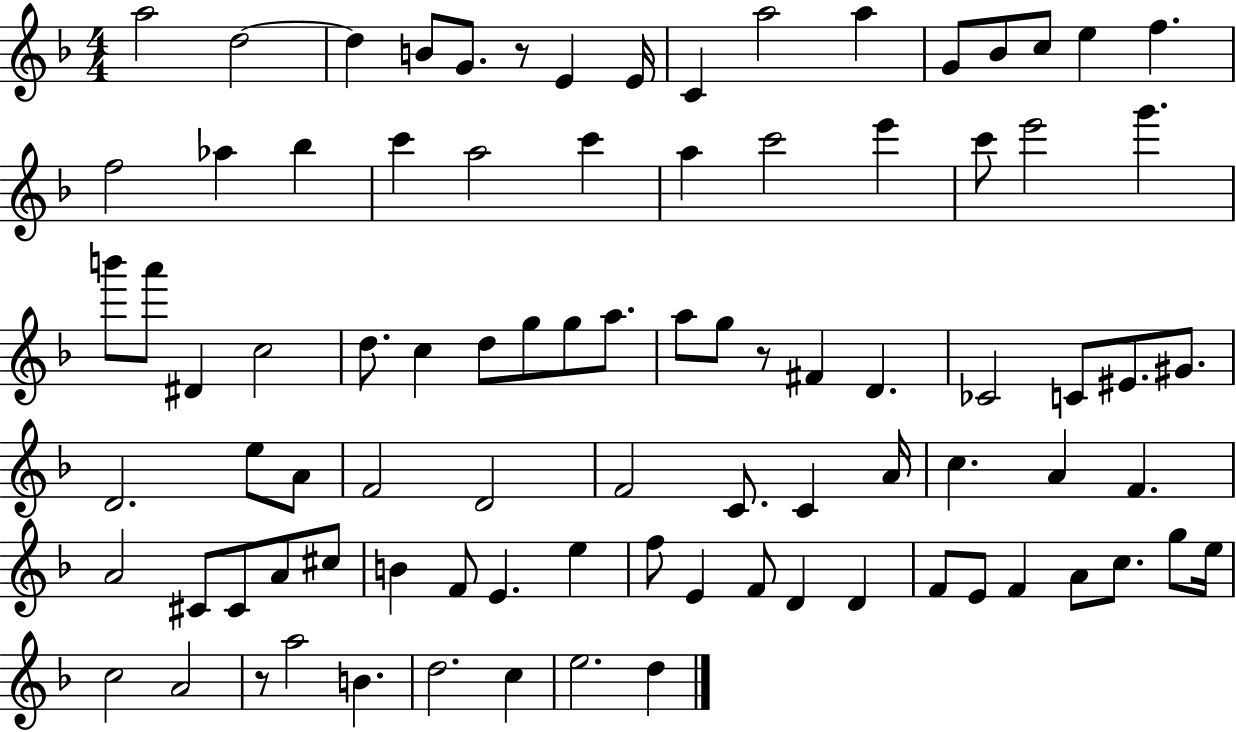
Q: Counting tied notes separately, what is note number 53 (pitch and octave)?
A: C4